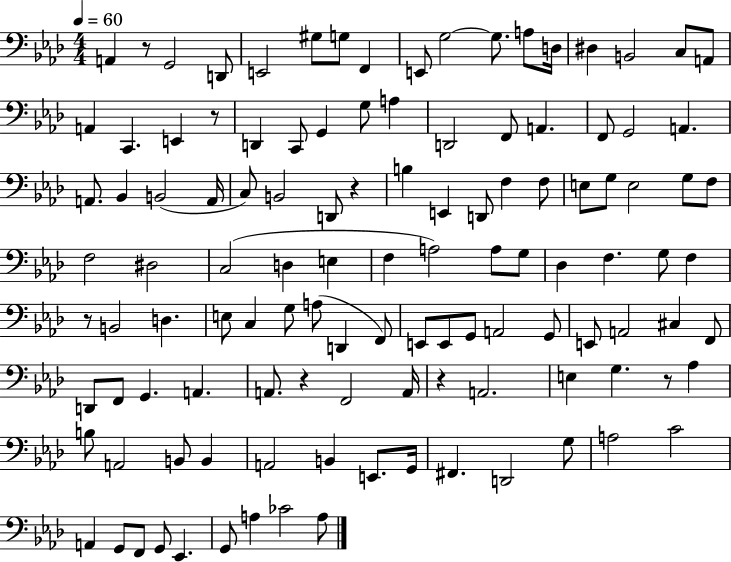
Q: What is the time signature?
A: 4/4